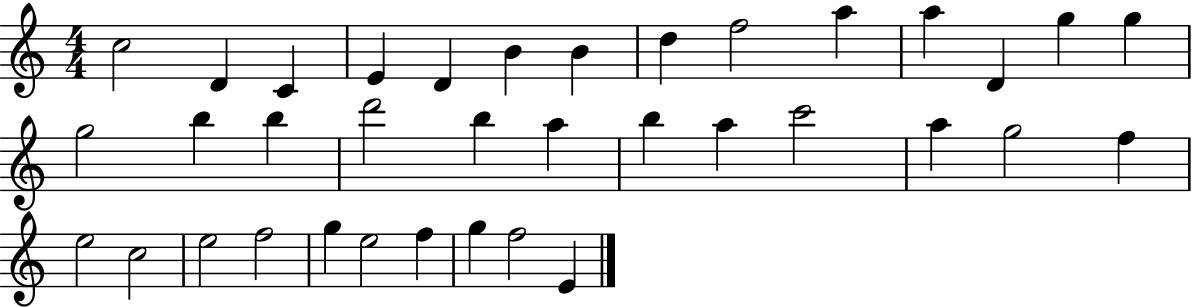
C5/h D4/q C4/q E4/q D4/q B4/q B4/q D5/q F5/h A5/q A5/q D4/q G5/q G5/q G5/h B5/q B5/q D6/h B5/q A5/q B5/q A5/q C6/h A5/q G5/h F5/q E5/h C5/h E5/h F5/h G5/q E5/h F5/q G5/q F5/h E4/q